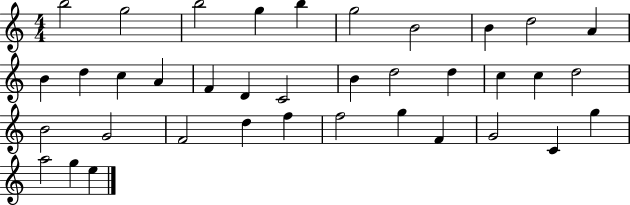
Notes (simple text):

B5/h G5/h B5/h G5/q B5/q G5/h B4/h B4/q D5/h A4/q B4/q D5/q C5/q A4/q F4/q D4/q C4/h B4/q D5/h D5/q C5/q C5/q D5/h B4/h G4/h F4/h D5/q F5/q F5/h G5/q F4/q G4/h C4/q G5/q A5/h G5/q E5/q